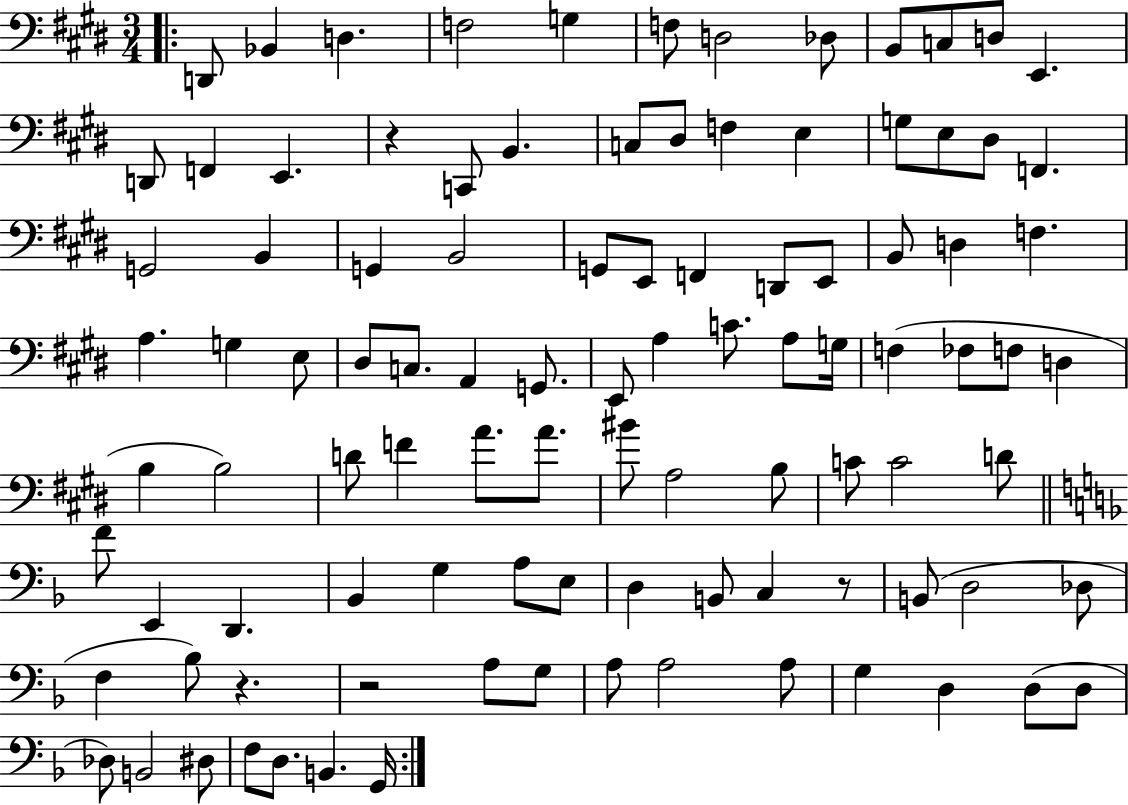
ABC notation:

X:1
T:
M:3/4
L:1/8
K:E clef=bass
|: =D,, _B,,2 =D,3 | =F,4 =G,2 | =F, =D,4 _D, | B,, =C, =D, E,,3 |
=D,, =F,,2 E,,3 | z2 =C,, B,,3 | =C, D, =F,2 E,2 | =G, E, D, =F,,3 |
=G,,4 B,,2 | =G,,2 B,,4 | =G,, E,, =F,,2 =D,, E,, | B,, =D,2 =F,3 |
A,3 =G,2 E, | D, =C,3/2 A,,2 =G,,3/2 | E,, A,2 =C3/2 A, =G,/2 | (=F,2 _F, =F, =D,2 |
B,2 B,4) | =D =F2 A3/2 A3/2 | ^B A,4 =B, | =C =C4 =D ||
K:F clef=bass
F E,,2 D,,3 | B,,2 G,2 A, E, | D,2 =B,, C,2 z | (=B,, D,4 _D, |
F,2 B,) z3 | z4 A, G, | A, A,4 A, | G,2 D,2 (D, D, |
_D,) =B,,4 ^D, | F, D,3/2 =B,,3 G,,/2 :|